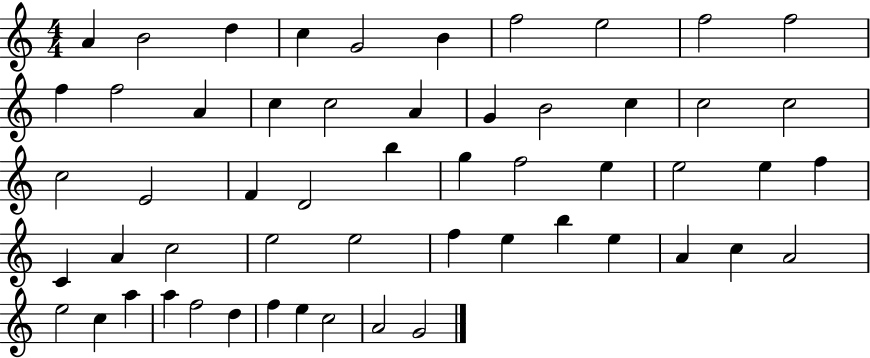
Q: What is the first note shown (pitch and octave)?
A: A4